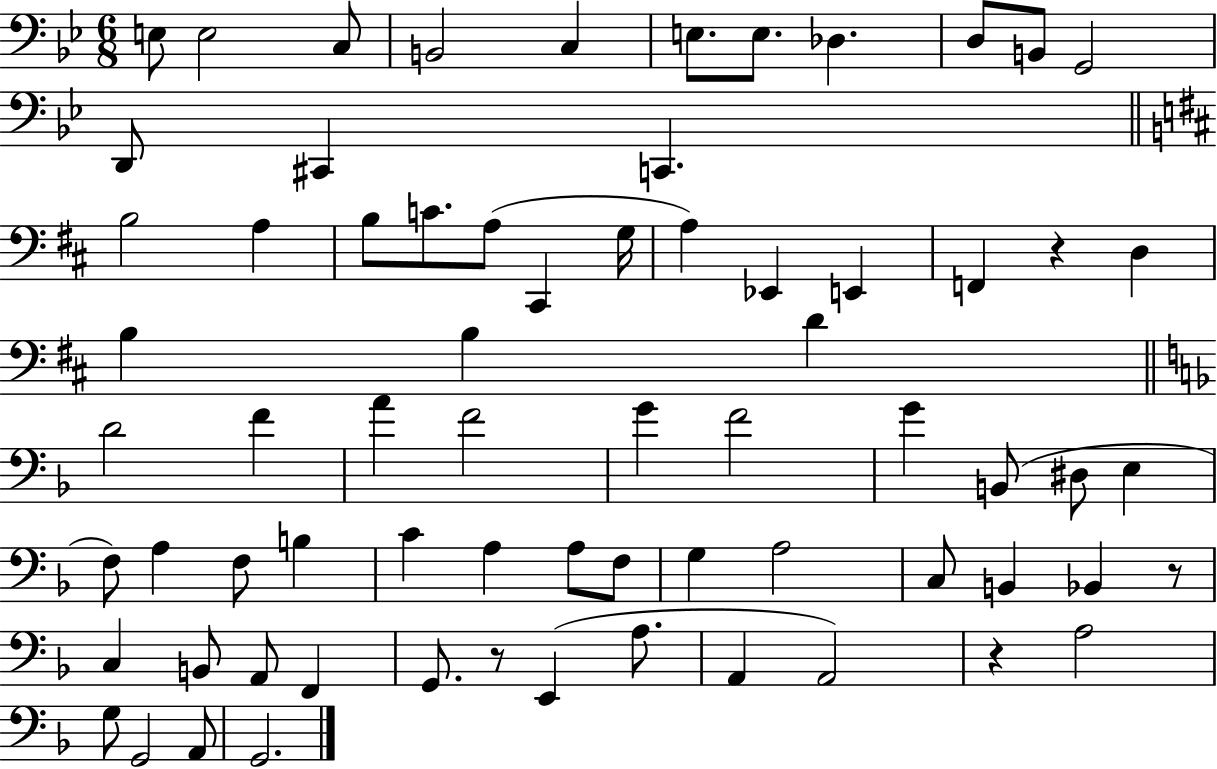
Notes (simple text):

E3/e E3/h C3/e B2/h C3/q E3/e. E3/e. Db3/q. D3/e B2/e G2/h D2/e C#2/q C2/q. B3/h A3/q B3/e C4/e. A3/e C#2/q G3/s A3/q Eb2/q E2/q F2/q R/q D3/q B3/q B3/q D4/q D4/h F4/q A4/q F4/h G4/q F4/h G4/q B2/e D#3/e E3/q F3/e A3/q F3/e B3/q C4/q A3/q A3/e F3/e G3/q A3/h C3/e B2/q Bb2/q R/e C3/q B2/e A2/e F2/q G2/e. R/e E2/q A3/e. A2/q A2/h R/q A3/h G3/e G2/h A2/e G2/h.